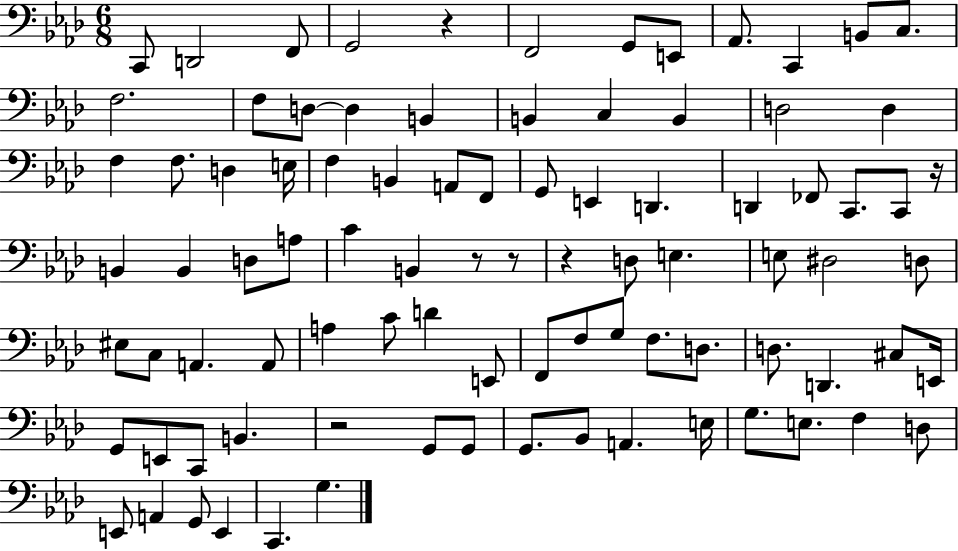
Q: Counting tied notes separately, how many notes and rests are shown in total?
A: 90